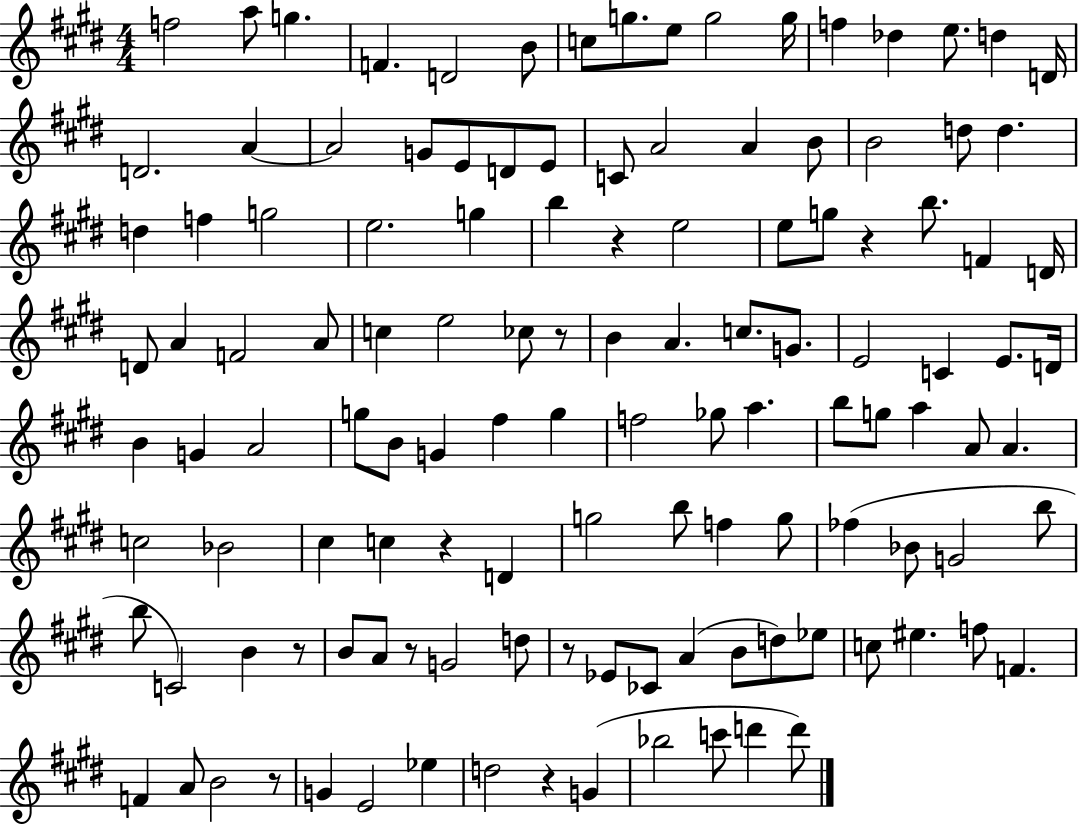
F5/h A5/e G5/q. F4/q. D4/h B4/e C5/e G5/e. E5/e G5/h G5/s F5/q Db5/q E5/e. D5/q D4/s D4/h. A4/q A4/h G4/e E4/e D4/e E4/e C4/e A4/h A4/q B4/e B4/h D5/e D5/q. D5/q F5/q G5/h E5/h. G5/q B5/q R/q E5/h E5/e G5/e R/q B5/e. F4/q D4/s D4/e A4/q F4/h A4/e C5/q E5/h Cb5/e R/e B4/q A4/q. C5/e. G4/e. E4/h C4/q E4/e. D4/s B4/q G4/q A4/h G5/e B4/e G4/q F#5/q G5/q F5/h Gb5/e A5/q. B5/e G5/e A5/q A4/e A4/q. C5/h Bb4/h C#5/q C5/q R/q D4/q G5/h B5/e F5/q G5/e Fb5/q Bb4/e G4/h B5/e B5/e C4/h B4/q R/e B4/e A4/e R/e G4/h D5/e R/e Eb4/e Cb4/e A4/q B4/e D5/e Eb5/e C5/e E#5/q. F5/e F4/q. F4/q A4/e B4/h R/e G4/q E4/h Eb5/q D5/h R/q G4/q Bb5/h C6/e D6/q D6/e